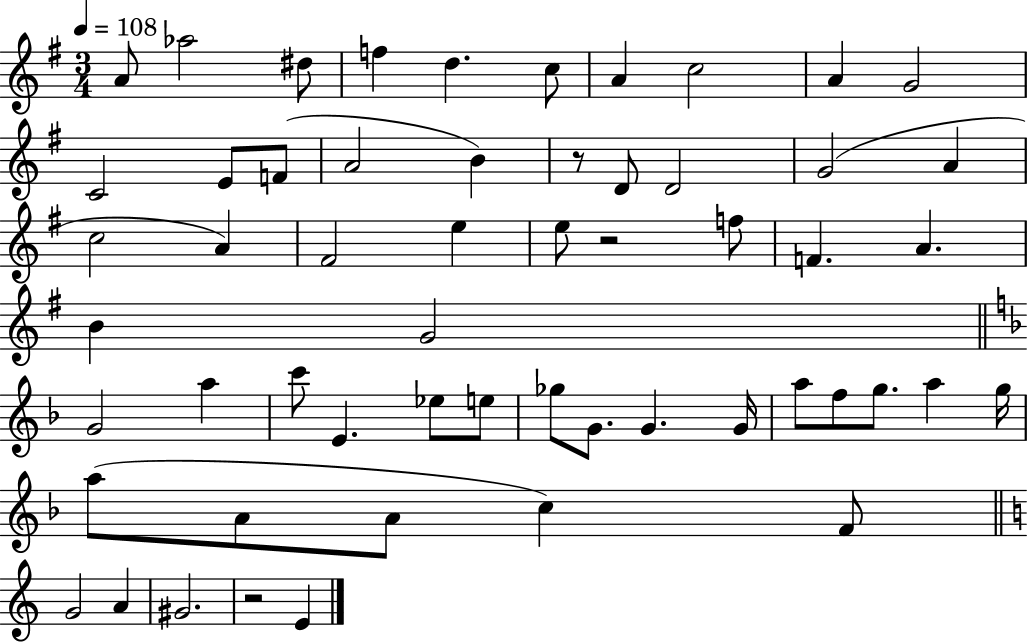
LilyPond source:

{
  \clef treble
  \numericTimeSignature
  \time 3/4
  \key g \major
  \tempo 4 = 108
  a'8 aes''2 dis''8 | f''4 d''4. c''8 | a'4 c''2 | a'4 g'2 | \break c'2 e'8 f'8( | a'2 b'4) | r8 d'8 d'2 | g'2( a'4 | \break c''2 a'4) | fis'2 e''4 | e''8 r2 f''8 | f'4. a'4. | \break b'4 g'2 | \bar "||" \break \key d \minor g'2 a''4 | c'''8 e'4. ees''8 e''8 | ges''8 g'8. g'4. g'16 | a''8 f''8 g''8. a''4 g''16 | \break a''8( a'8 a'8 c''4) f'8 | \bar "||" \break \key c \major g'2 a'4 | gis'2. | r2 e'4 | \bar "|."
}